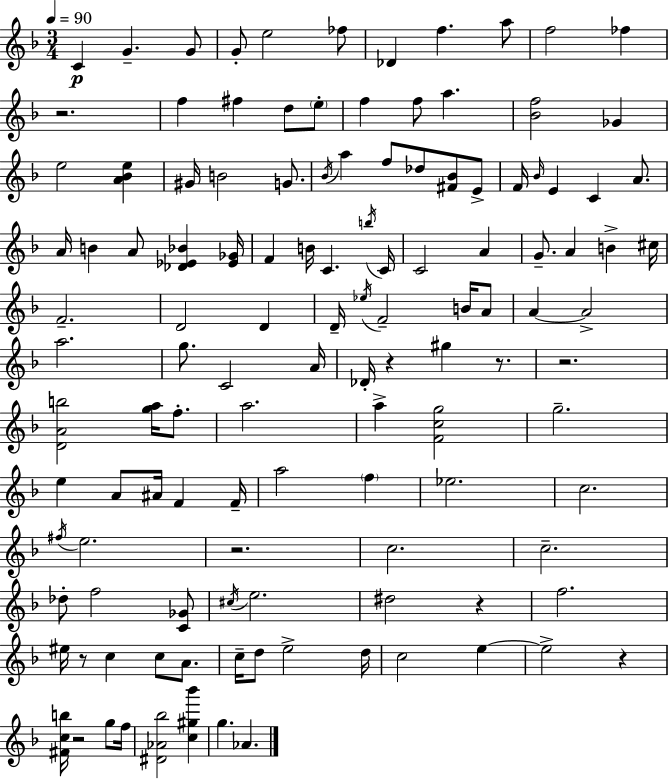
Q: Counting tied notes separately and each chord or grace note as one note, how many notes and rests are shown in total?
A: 122